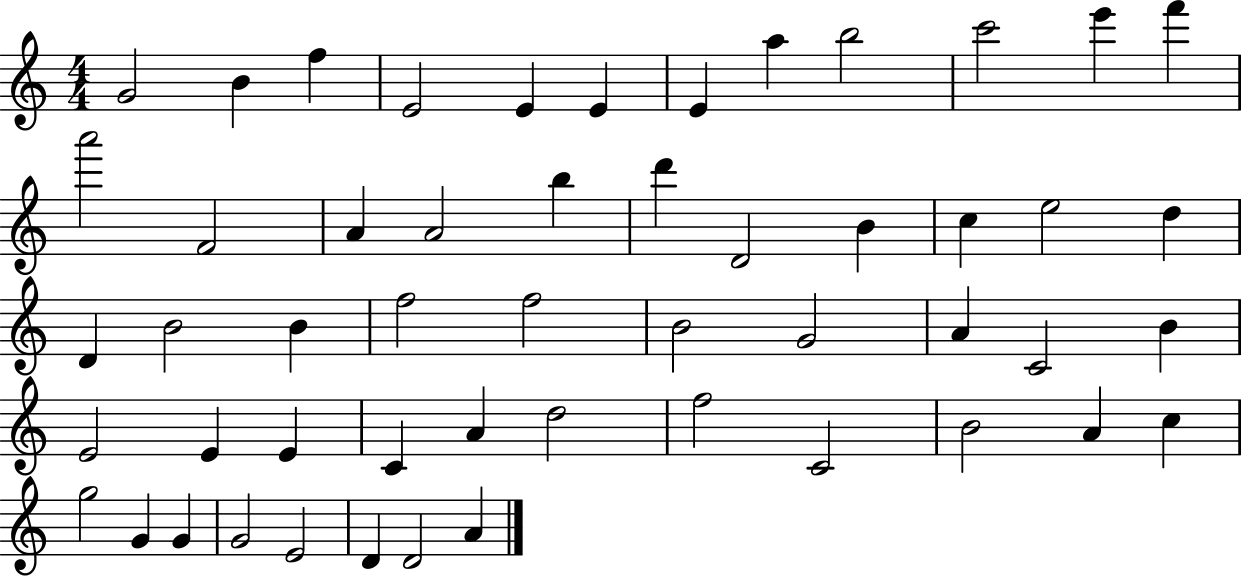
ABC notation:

X:1
T:
M:4/4
L:1/8
K:C
G4 B2 f2 | E4 E2 E2 | E2 a2 b4 | c'4 e'2 f'2 |
a'4 F4 | A2 A4 b2 | d'2 D4 B2 | c2 e4 d2 |
D2 B4 B2 | f4 f4 | B4 G4 | A2 C4 B2 |
E4 E2 E2 | C2 A2 d4 | f4 C4 | B4 A2 c2 |
g4 G2 G2 | G4 E4 | D2 D4 A2 |]